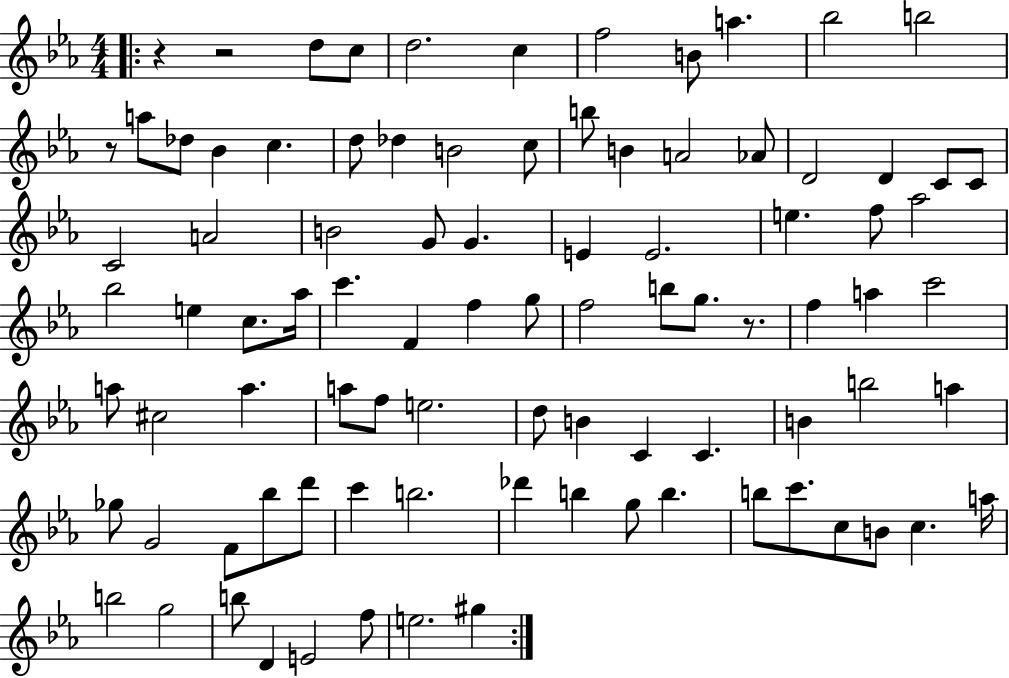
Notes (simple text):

R/q R/h D5/e C5/e D5/h. C5/q F5/h B4/e A5/q. Bb5/h B5/h R/e A5/e Db5/e Bb4/q C5/q. D5/e Db5/q B4/h C5/e B5/e B4/q A4/h Ab4/e D4/h D4/q C4/e C4/e C4/h A4/h B4/h G4/e G4/q. E4/q E4/h. E5/q. F5/e Ab5/h Bb5/h E5/q C5/e. Ab5/s C6/q. F4/q F5/q G5/e F5/h B5/e G5/e. R/e. F5/q A5/q C6/h A5/e C#5/h A5/q. A5/e F5/e E5/h. D5/e B4/q C4/q C4/q. B4/q B5/h A5/q Gb5/e G4/h F4/e Bb5/e D6/e C6/q B5/h. Db6/q B5/q G5/e B5/q. B5/e C6/e. C5/e B4/e C5/q. A5/s B5/h G5/h B5/e D4/q E4/h F5/e E5/h. G#5/q